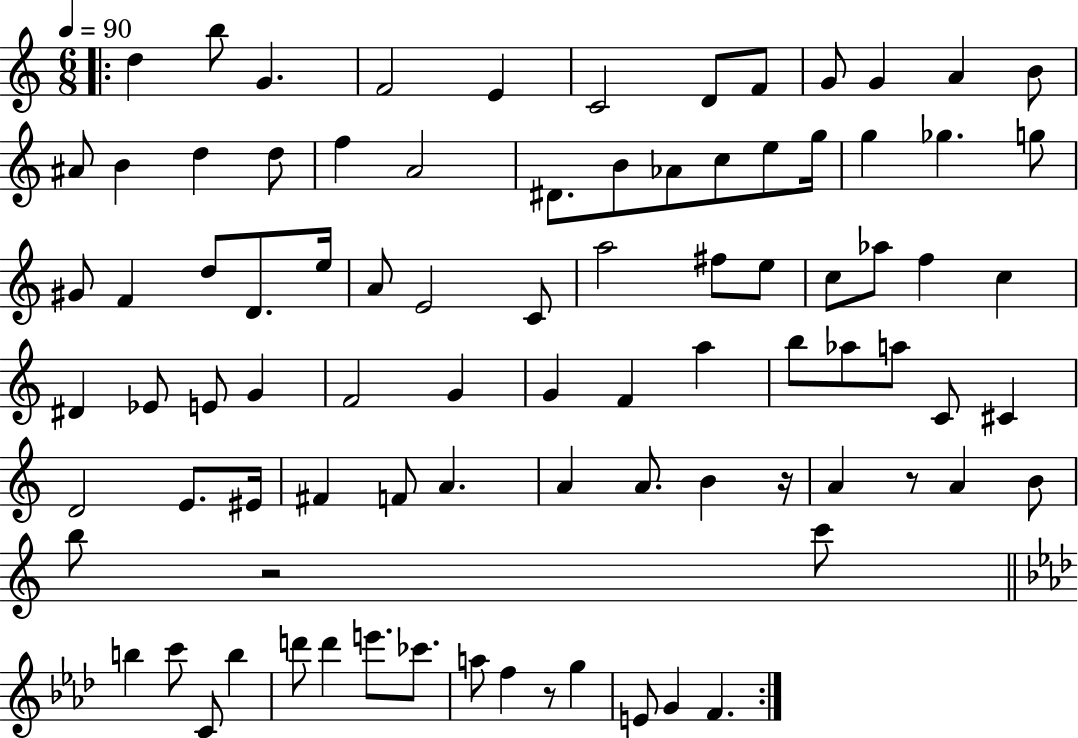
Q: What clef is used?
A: treble